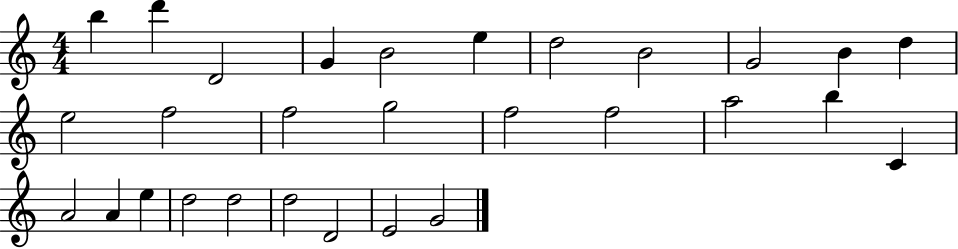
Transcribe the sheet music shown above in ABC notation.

X:1
T:
M:4/4
L:1/8
K:C
b2 d'2 D4 | G2 B4 e2 | d4 B4 | G4 B2 d2 |
e4 f4 | f4 g4 | f4 f4 | a4 b2 C2 |
A4 A2 e2 | d4 d4 | d4 D4 | E4 G4 |]